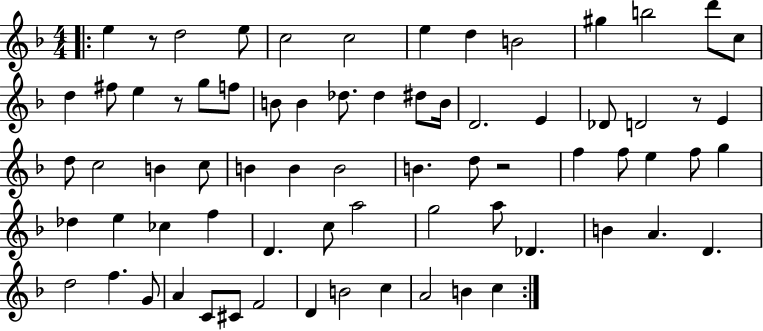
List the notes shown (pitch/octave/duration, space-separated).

E5/q R/e D5/h E5/e C5/h C5/h E5/q D5/q B4/h G#5/q B5/h D6/e C5/e D5/q F#5/e E5/q R/e G5/e F5/e B4/e B4/q Db5/e. Db5/q D#5/e B4/s D4/h. E4/q Db4/e D4/h R/e E4/q D5/e C5/h B4/q C5/e B4/q B4/q B4/h B4/q. D5/e R/h F5/q F5/e E5/q F5/e G5/q Db5/q E5/q Cb5/q F5/q D4/q. C5/e A5/h G5/h A5/e Db4/q. B4/q A4/q. D4/q. D5/h F5/q. G4/e A4/q C4/e C#4/e F4/h D4/q B4/h C5/q A4/h B4/q C5/q